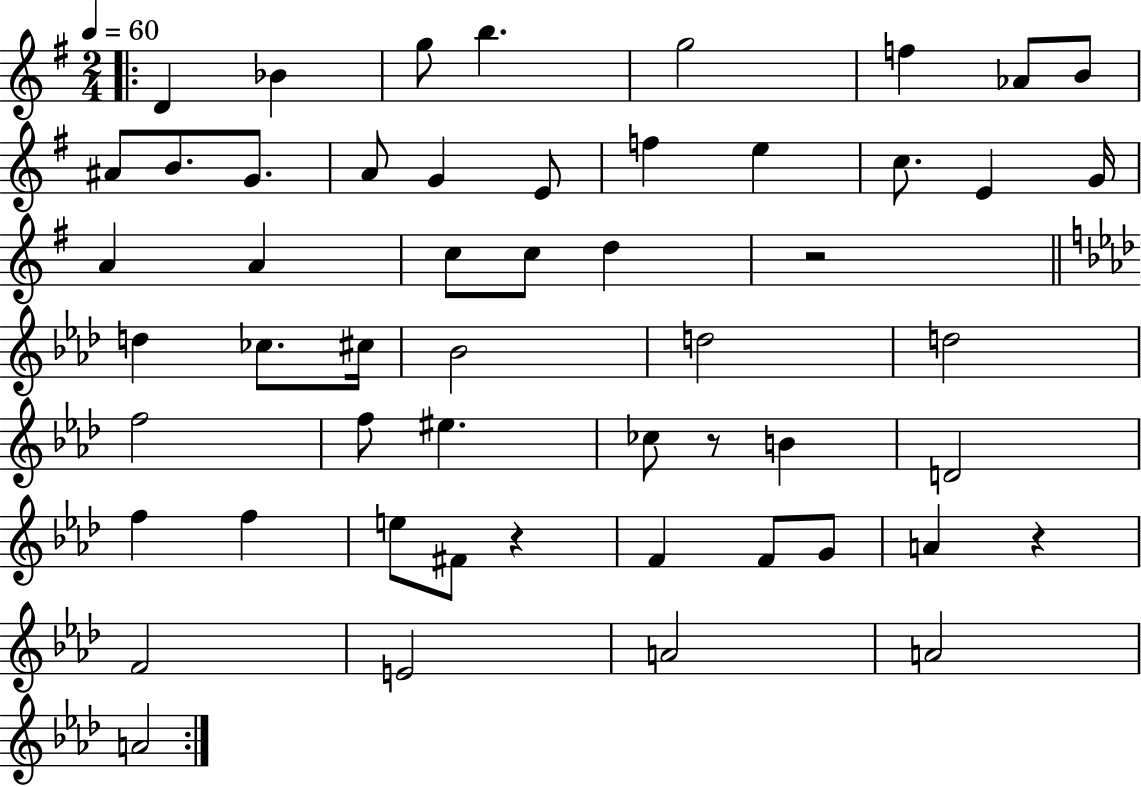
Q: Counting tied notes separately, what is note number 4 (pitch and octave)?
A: B5